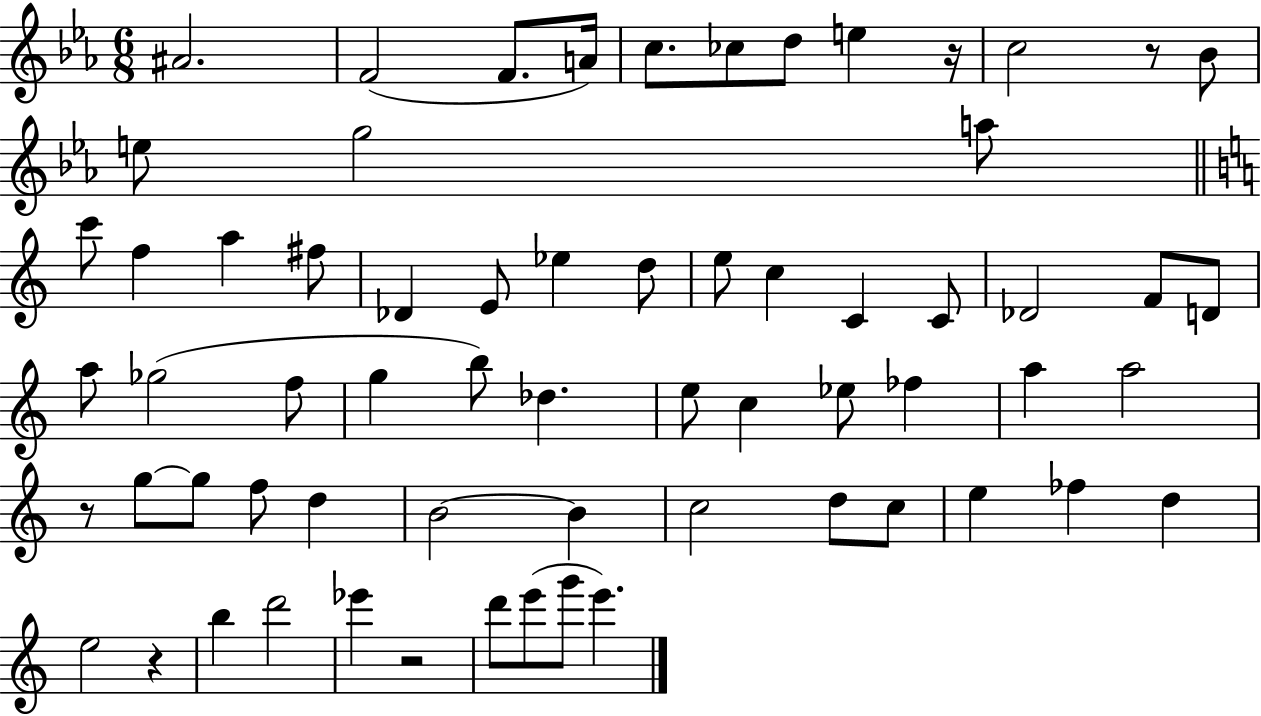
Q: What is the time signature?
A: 6/8